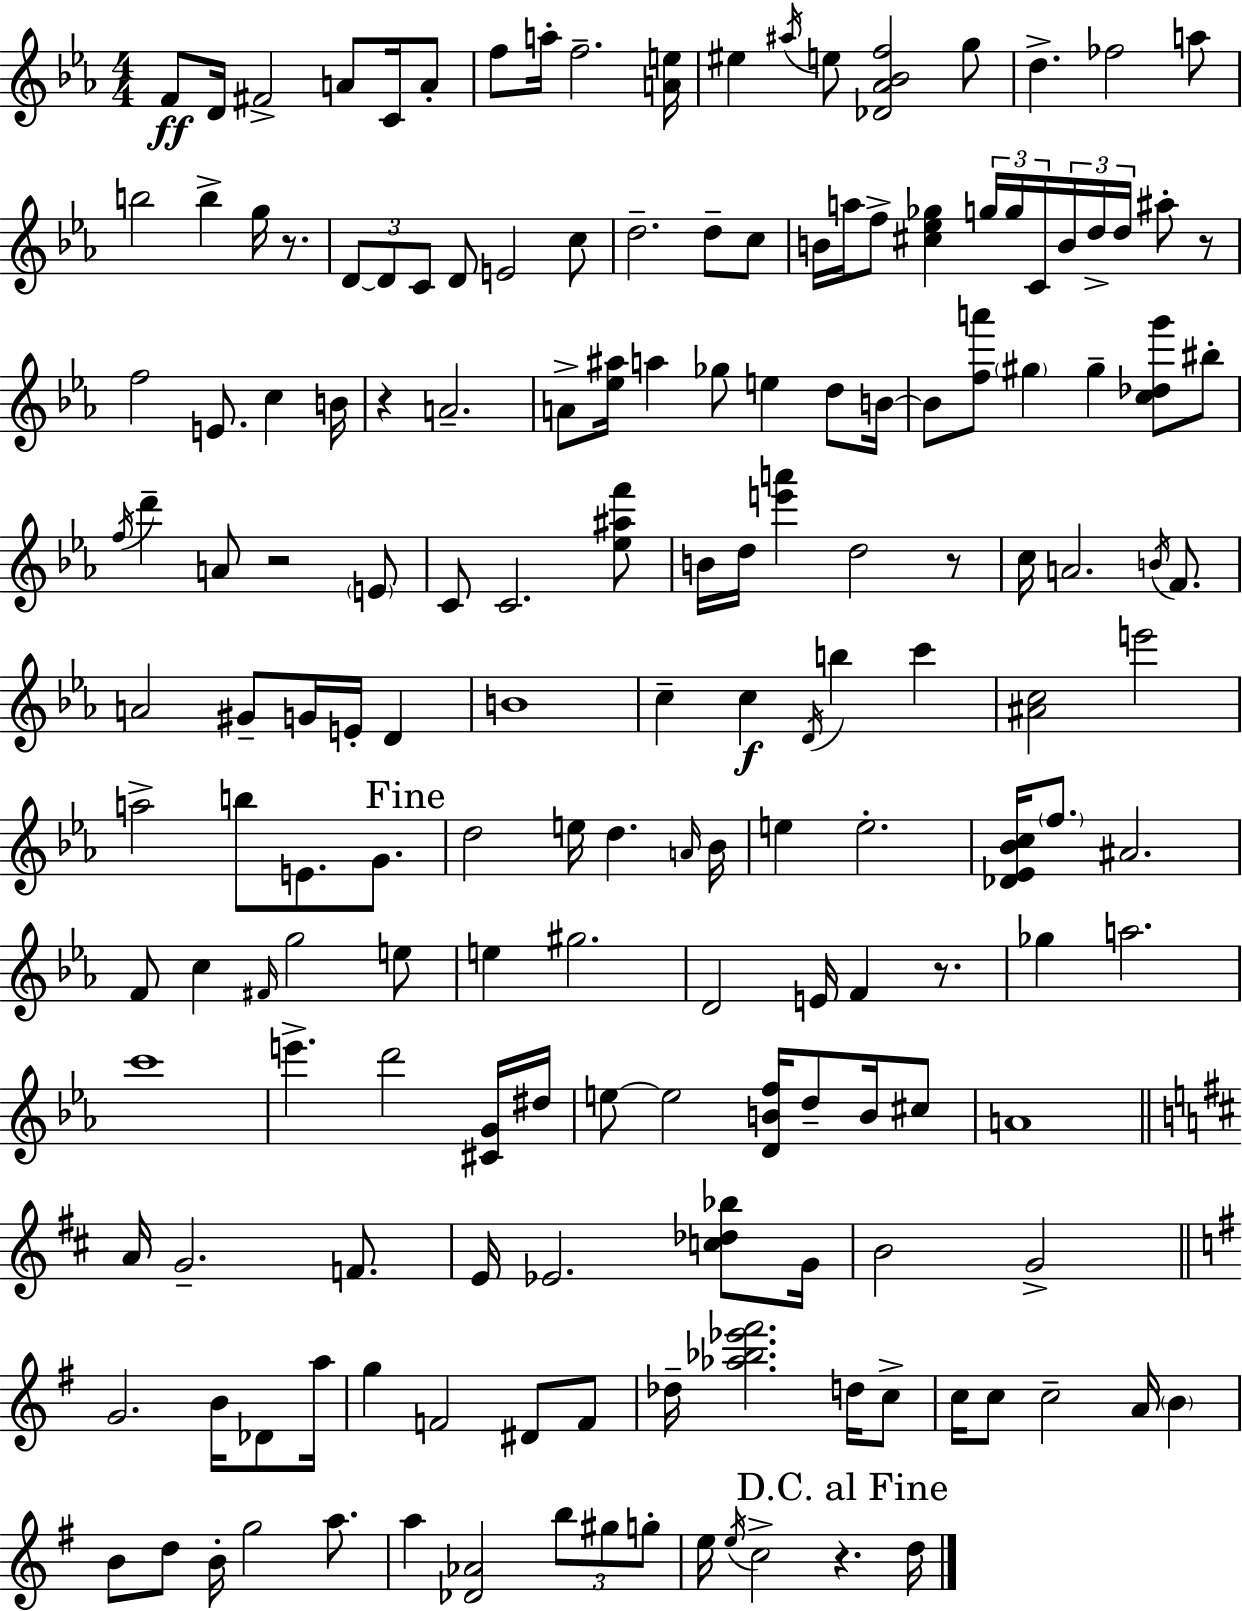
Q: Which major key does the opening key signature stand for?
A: Eb major